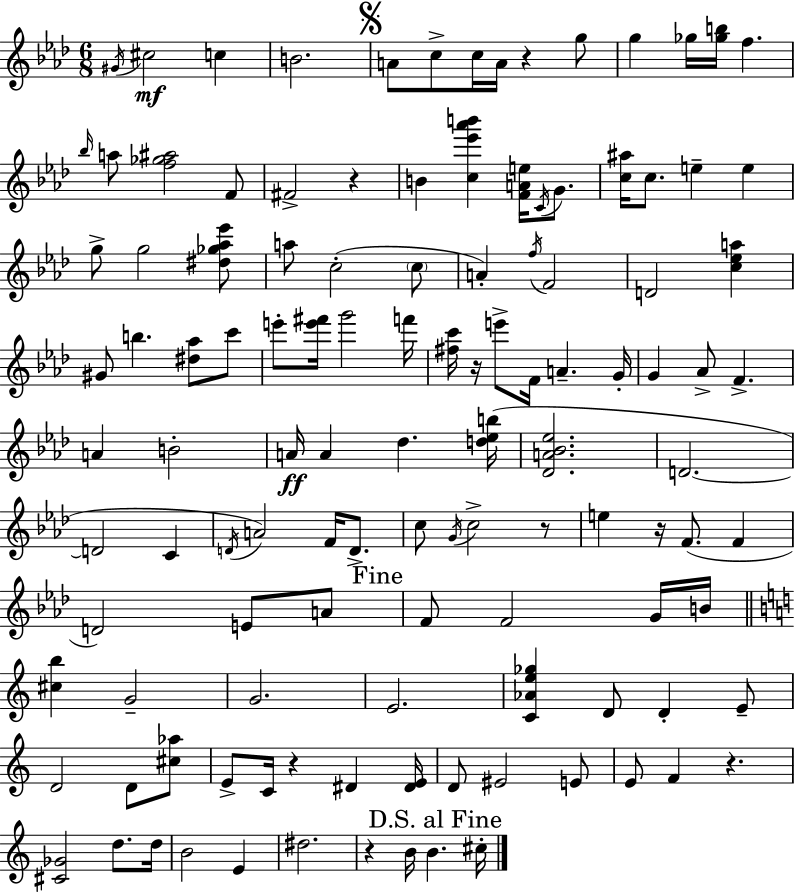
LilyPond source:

{
  \clef treble
  \numericTimeSignature
  \time 6/8
  \key f \minor
  \acciaccatura { gis'16 }\mf cis''2 c''4 | b'2. | \mark \markup { \musicglyph "scripts.segno" } a'8 c''8-> c''16 a'16 r4 g''8 | g''4 ges''16 <ges'' b''>16 f''4. | \break \grace { bes''16 } a''8 <f'' ges'' ais''>2 f'8 | fis'2-> r4 | b'4 <c'' ees''' aes''' b'''>4 <f' a' e''>16 \acciaccatura { c'16 } g'8. | <c'' ais''>16 c''8. e''4-- e''4 | \break g''8-> g''2 <dis'' ges'' aes'' ees'''>8 | a''8 c''2-.( \parenthesize c''8 | a'4-.) \acciaccatura { f''16 } f'2 | d'2 <c'' ees'' a''>4 | \break gis'8 b''4. <dis'' aes''>8 c'''8 | e'''8-. <e''' fis'''>16 g'''2 f'''16 | <fis'' c'''>16 r16 e'''8-> f'16 a'4.-- g'16-. | g'4 aes'8-> f'4.-> | \break a'4 b'2-. | a'16\ff a'4 des''4. <d'' ees'' b''>16( | <des' a' bes' ees''>2. | d'2.~ | \break d'2 c'4 | \acciaccatura { d'16 }) a'2 f'16 d'8.-> | c''8 \acciaccatura { g'16 } c''2-> r8 | e''4 r16 f'8.( f'4 | \break d'2) e'8 a'8 | \once \override Score.RehearsalMark.break-visibility = #begin-of-line-invisible \once \override Score.RehearsalMark.self-alignment-X = #RIGHT \mark "Fine" f'8 f'2 g'16 b'16 | \bar "||" \break \key c \major <cis'' b''>4 g'2-- | g'2. | e'2. | <c' aes' e'' ges''>4 d'8 d'4-. e'8-- | \break d'2 d'8 <cis'' aes''>8 | e'8-> c'16 r4 dis'4 <dis' e'>16 | d'8 eis'2 e'8 | e'8 f'4 r4. | \break <cis' ges'>2 d''8. d''16 | b'2 e'4 | dis''2. | r4 b'16 b'4. cis''16-. | \break \once \override Score.RehearsalMark.break-visibility = #begin-of-line-invisible \once \override Score.RehearsalMark.self-alignment-X = #RIGHT \mark "D.S. al Fine" \bar "|."
}